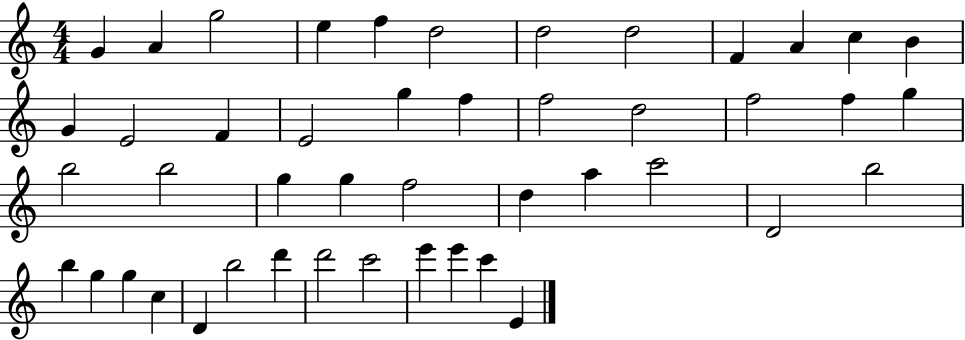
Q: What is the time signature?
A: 4/4